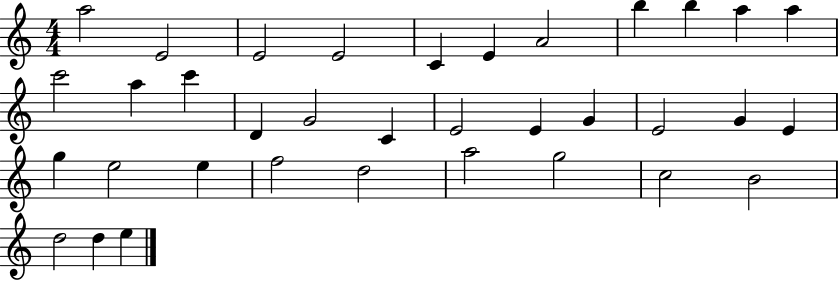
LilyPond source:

{
  \clef treble
  \numericTimeSignature
  \time 4/4
  \key c \major
  a''2 e'2 | e'2 e'2 | c'4 e'4 a'2 | b''4 b''4 a''4 a''4 | \break c'''2 a''4 c'''4 | d'4 g'2 c'4 | e'2 e'4 g'4 | e'2 g'4 e'4 | \break g''4 e''2 e''4 | f''2 d''2 | a''2 g''2 | c''2 b'2 | \break d''2 d''4 e''4 | \bar "|."
}